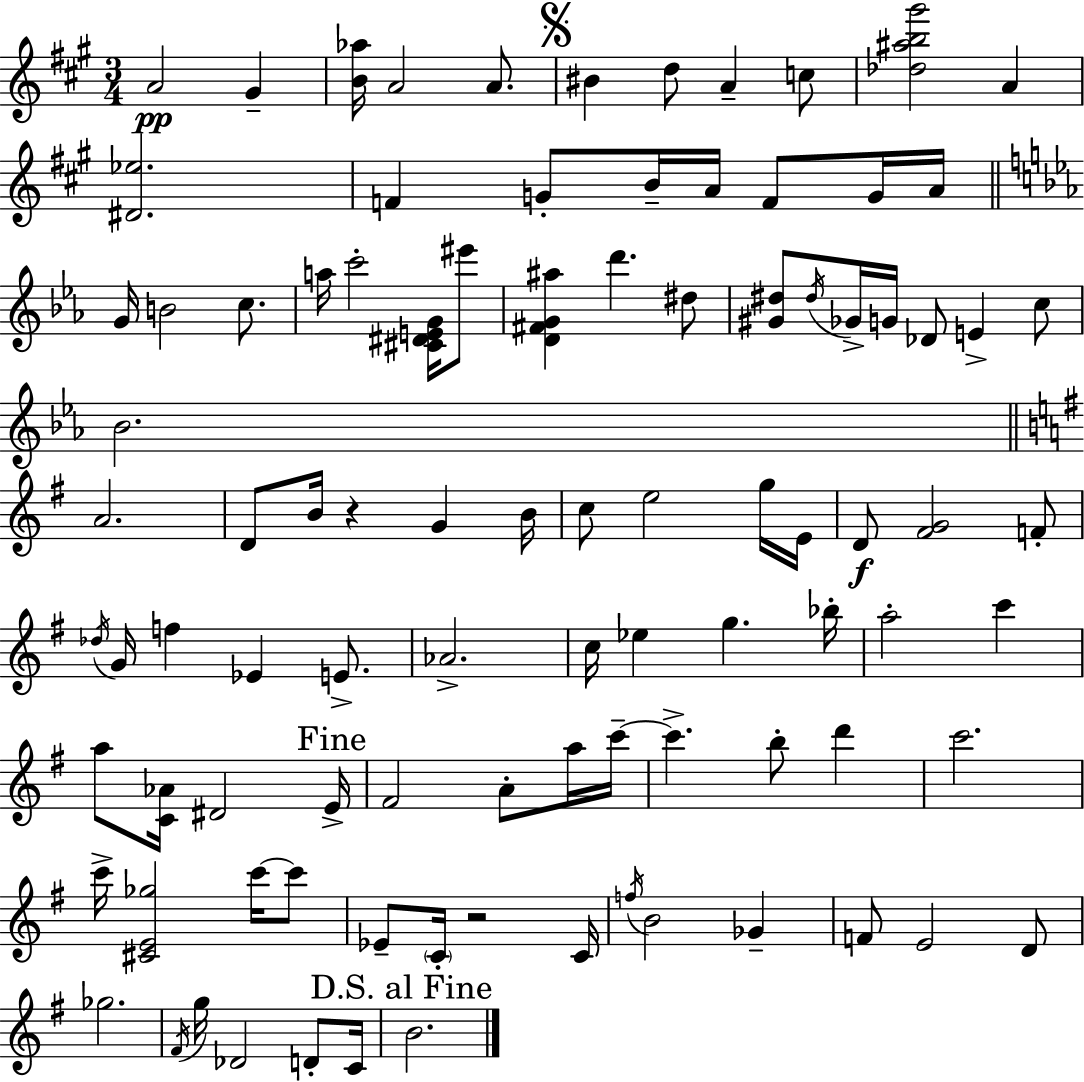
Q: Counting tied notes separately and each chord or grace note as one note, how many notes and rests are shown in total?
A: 95